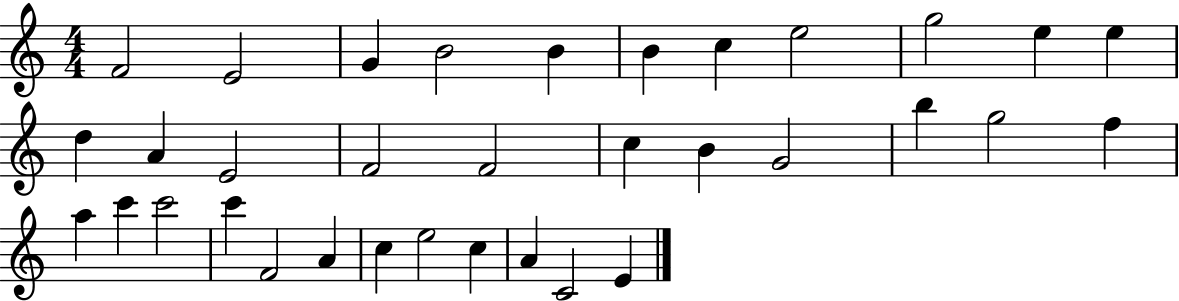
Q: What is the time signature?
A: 4/4